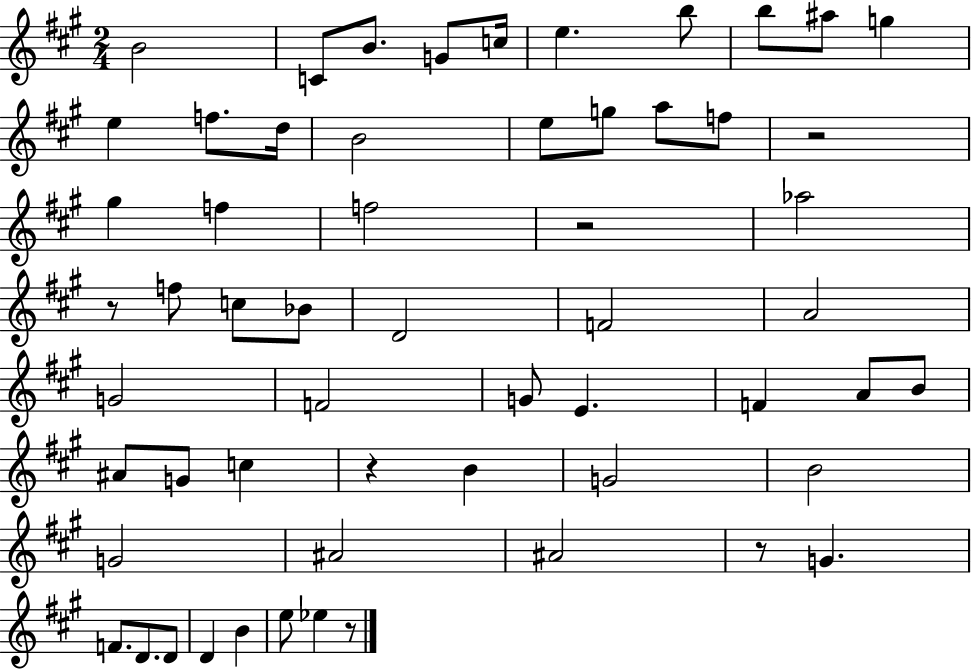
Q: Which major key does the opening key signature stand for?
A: A major